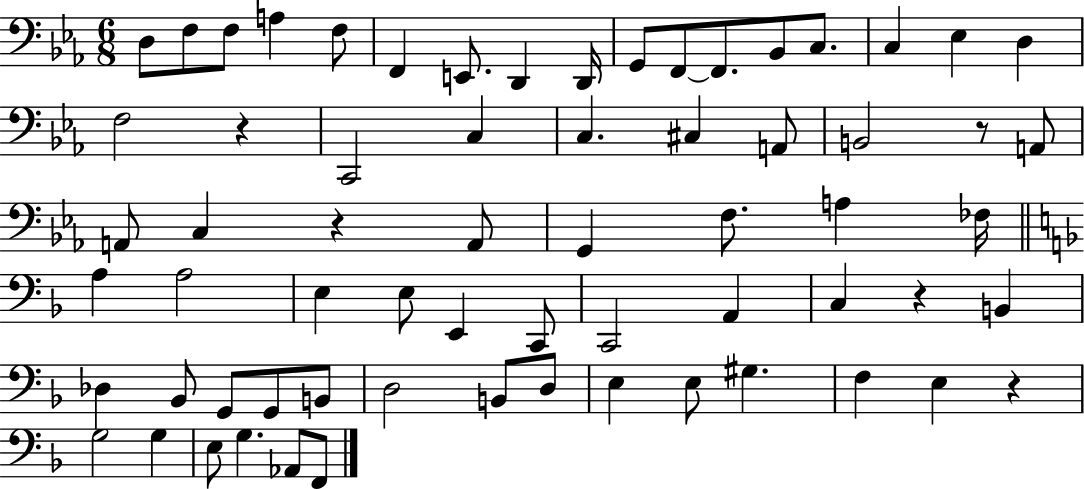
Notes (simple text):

D3/e F3/e F3/e A3/q F3/e F2/q E2/e. D2/q D2/s G2/e F2/e F2/e. Bb2/e C3/e. C3/q Eb3/q D3/q F3/h R/q C2/h C3/q C3/q. C#3/q A2/e B2/h R/e A2/e A2/e C3/q R/q A2/e G2/q F3/e. A3/q Fb3/s A3/q A3/h E3/q E3/e E2/q C2/e C2/h A2/q C3/q R/q B2/q Db3/q Bb2/e G2/e G2/e B2/e D3/h B2/e D3/e E3/q E3/e G#3/q. F3/q E3/q R/q G3/h G3/q E3/e G3/q. Ab2/e F2/e